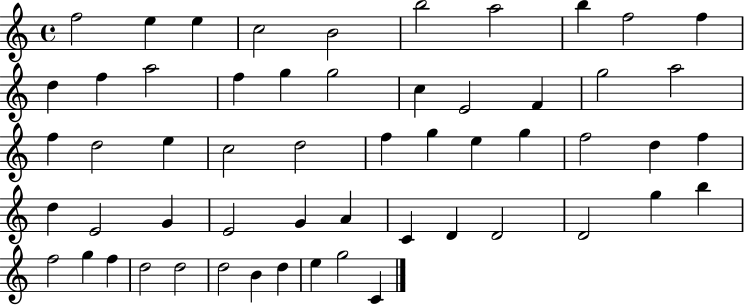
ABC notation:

X:1
T:
M:C
L:1/8
K:C
f4 e2 e2 | c4 B4 | b4 a4 | b2 f4 f2 |
d2 f2 a4 | f2 g2 g4 | c2 E4 F2 | g4 a4 |
f2 d4 e2 | c4 d4 | f2 g2 e2 g2 | f4 d2 f2 |
d2 E4 G2 | E4 G2 A2 | C2 D2 D4 | D4 g2 b2 |
f4 g2 f2 | d4 d4 | d4 B2 d2 | e2 g4 C2 |]